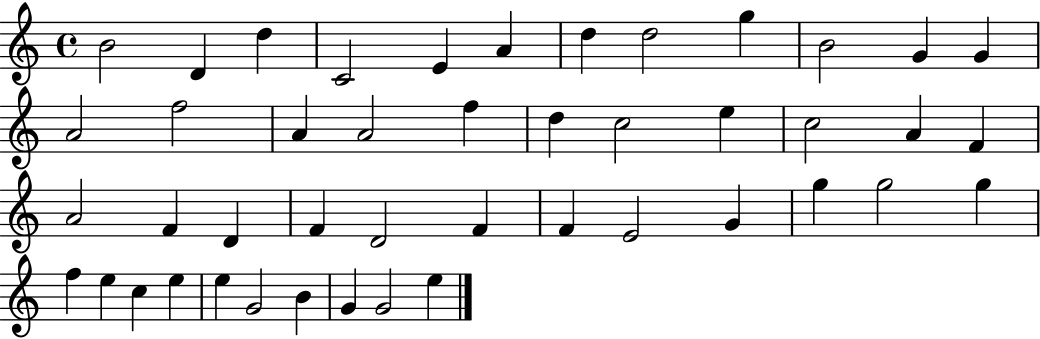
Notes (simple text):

B4/h D4/q D5/q C4/h E4/q A4/q D5/q D5/h G5/q B4/h G4/q G4/q A4/h F5/h A4/q A4/h F5/q D5/q C5/h E5/q C5/h A4/q F4/q A4/h F4/q D4/q F4/q D4/h F4/q F4/q E4/h G4/q G5/q G5/h G5/q F5/q E5/q C5/q E5/q E5/q G4/h B4/q G4/q G4/h E5/q